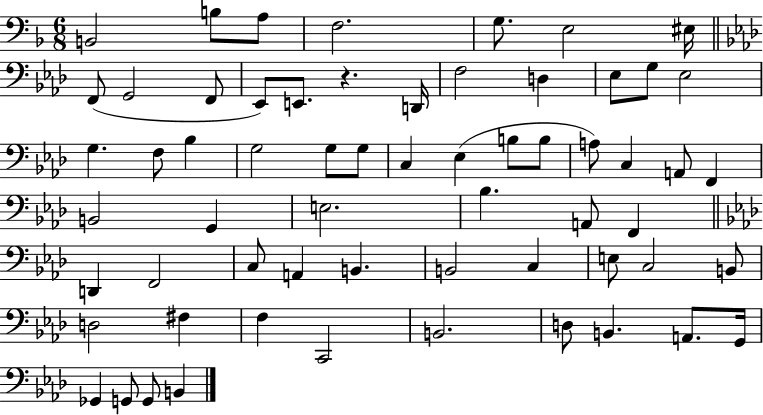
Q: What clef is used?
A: bass